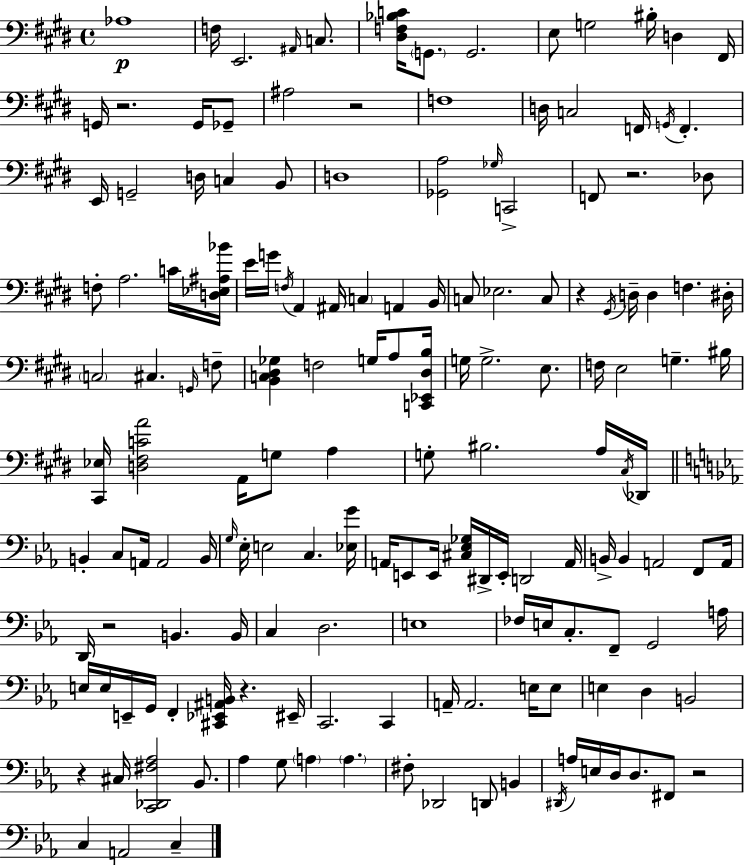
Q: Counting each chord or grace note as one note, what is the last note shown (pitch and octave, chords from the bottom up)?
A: C3